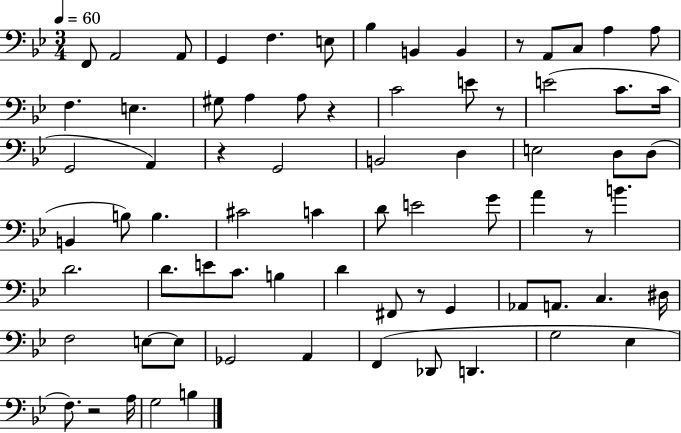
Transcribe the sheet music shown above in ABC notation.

X:1
T:
M:3/4
L:1/8
Q:1/4=60
K:Bb clef=bass
F,, A,,4 A,, | G,,2 F,3 =E, | B,2 =B,,2 =B,,2 | z A,, C, A,2 A, |
F,3 =E,3 | ^G, A,2 A, z2 | C4 =E z | (=E4 C3/2 C/2 |
G,,4 A,,2) | z2 G,,4 | =B,,4 D,2 | =E,4 D, (D, |
=B,,2 =B,) =B,3 | ^C4 =C2 | D =E4 G | A2 z =B3 |
D6 | D3/2 =E C3/2 =B,2 | D2 ^F,, z G,,2 | _A,, =A,,3/2 C,3 ^D,/2 |
F,4 =E,- =E, | _G,,4 A,,2 | (F,,2 _D,, =D,,3 | G,4 E,2 |
F,3/2) z4 A,/2 | G,4 =B,2 |]